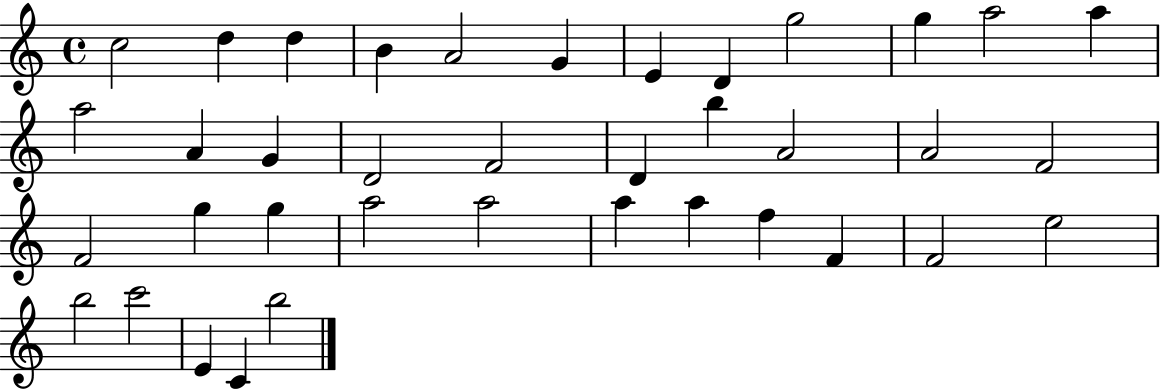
C5/h D5/q D5/q B4/q A4/h G4/q E4/q D4/q G5/h G5/q A5/h A5/q A5/h A4/q G4/q D4/h F4/h D4/q B5/q A4/h A4/h F4/h F4/h G5/q G5/q A5/h A5/h A5/q A5/q F5/q F4/q F4/h E5/h B5/h C6/h E4/q C4/q B5/h